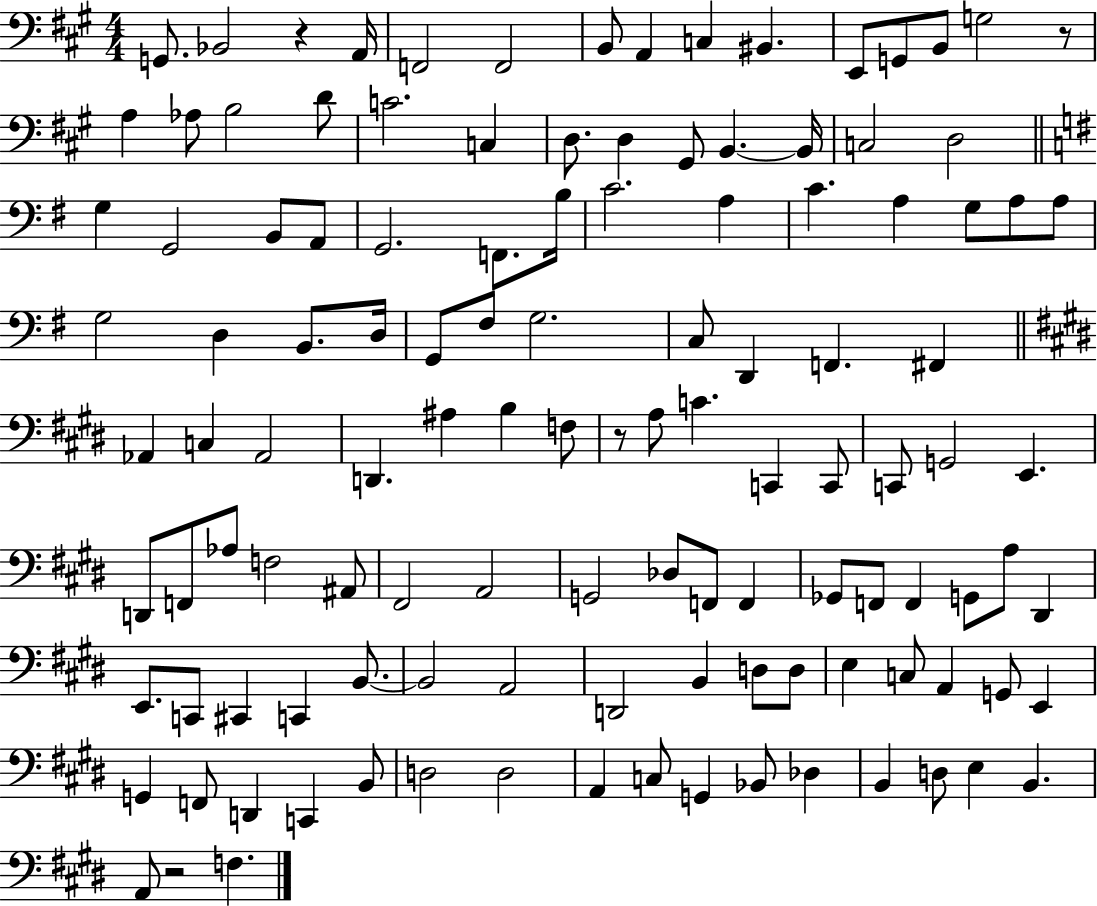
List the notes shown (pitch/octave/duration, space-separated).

G2/e. Bb2/h R/q A2/s F2/h F2/h B2/e A2/q C3/q B#2/q. E2/e G2/e B2/e G3/h R/e A3/q Ab3/e B3/h D4/e C4/h. C3/q D3/e. D3/q G#2/e B2/q. B2/s C3/h D3/h G3/q G2/h B2/e A2/e G2/h. F2/e. B3/s C4/h. A3/q C4/q. A3/q G3/e A3/e A3/e G3/h D3/q B2/e. D3/s G2/e F#3/e G3/h. C3/e D2/q F2/q. F#2/q Ab2/q C3/q Ab2/h D2/q. A#3/q B3/q F3/e R/e A3/e C4/q. C2/q C2/e C2/e G2/h E2/q. D2/e F2/e Ab3/e F3/h A#2/e F#2/h A2/h G2/h Db3/e F2/e F2/q Gb2/e F2/e F2/q G2/e A3/e D#2/q E2/e. C2/e C#2/q C2/q B2/e. B2/h A2/h D2/h B2/q D3/e D3/e E3/q C3/e A2/q G2/e E2/q G2/q F2/e D2/q C2/q B2/e D3/h D3/h A2/q C3/e G2/q Bb2/e Db3/q B2/q D3/e E3/q B2/q. A2/e R/h F3/q.